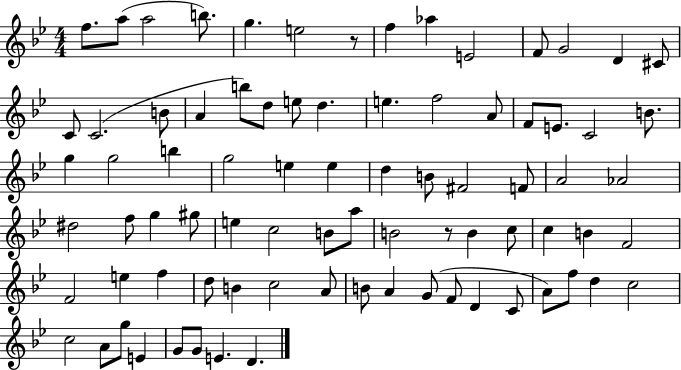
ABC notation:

X:1
T:
M:4/4
L:1/8
K:Bb
f3/2 (a a4 =b3/2) | g3 =e4 z | f2 _a2 =E4 | F G4 D2 ^C |
C (C6 =B | A2 =b) d =e d3 | =e3 f4 A | F =E3/2 C4 =B3/2 |
g2 g4 =b2 | g4 =e2 =e2 | d2 =B ^F4 =F | A4 _A4 |
^d4 f g2 ^g | =e2 c4 =B a | =B4 z =B2 c | c2 =B2 F4 |
F4 =e2 f2 | d =B2 c4 A | =B A2 (G F D2 C | A) f d2 c4 |
c4 A g =E2 | G G =E3 D3 |]